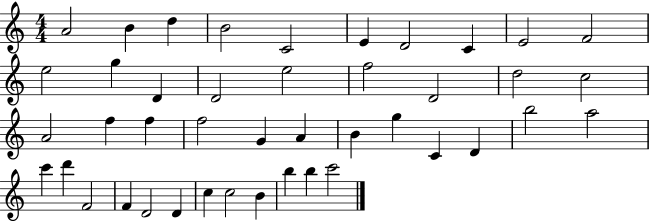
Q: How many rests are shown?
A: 0